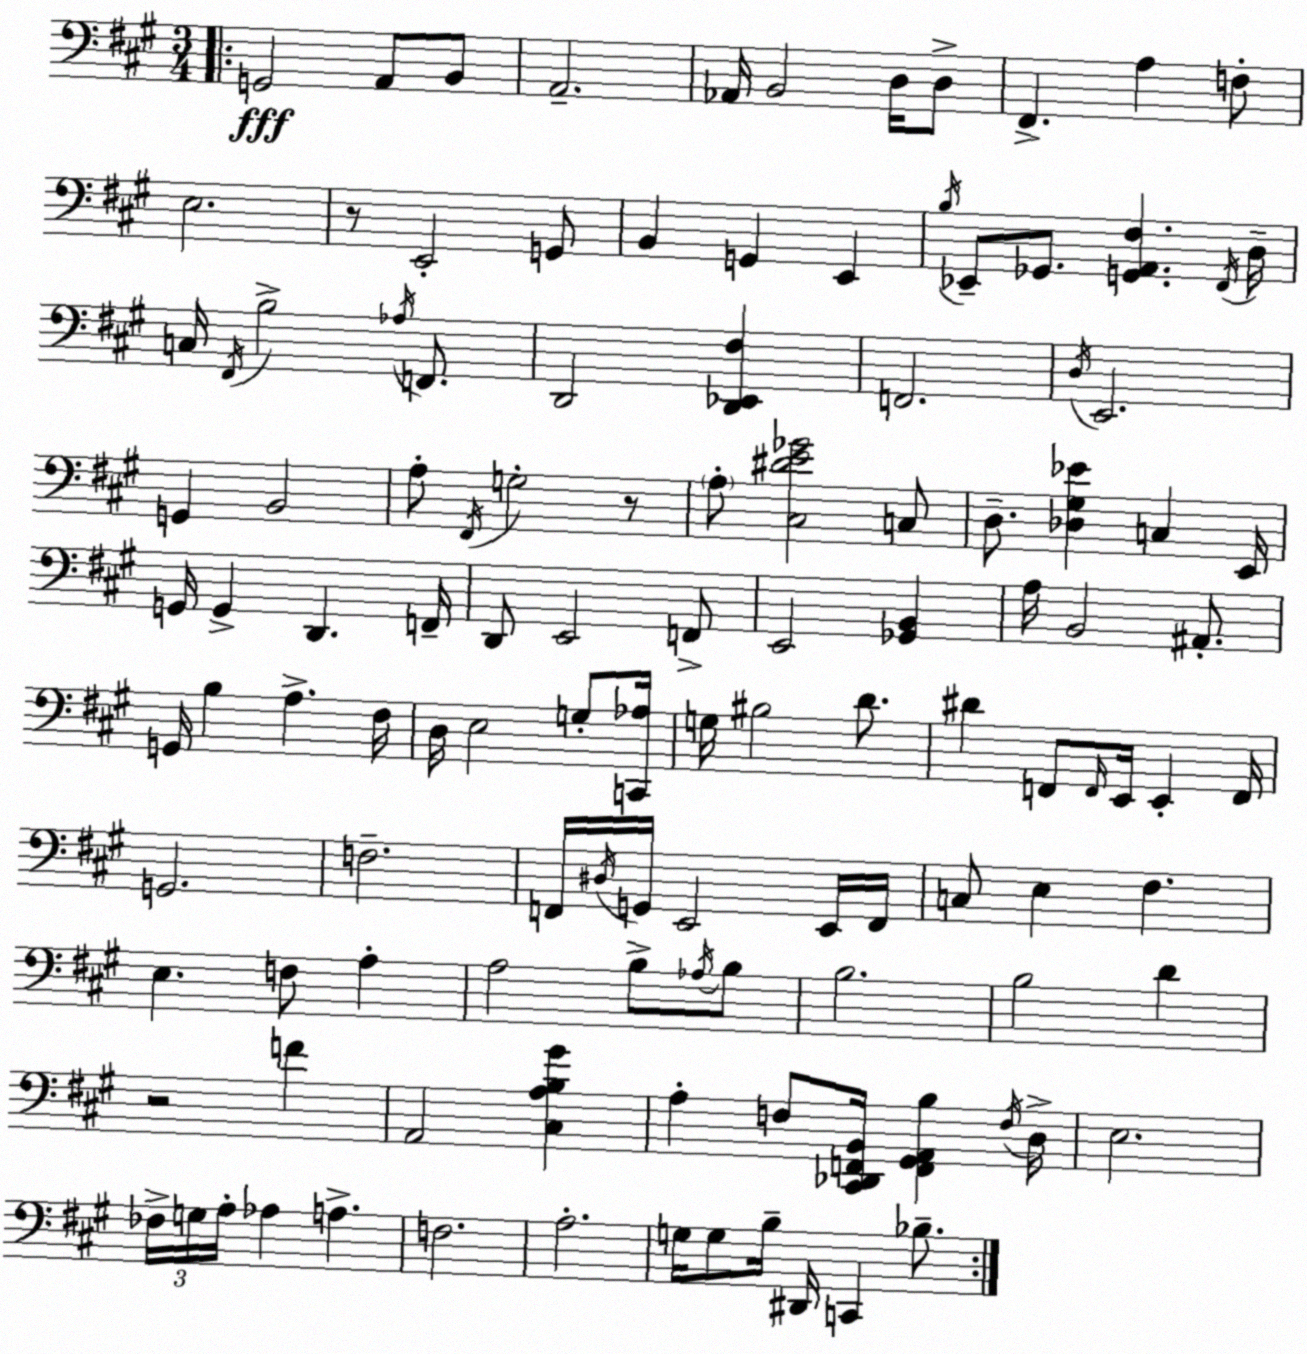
X:1
T:
M:3/4
L:1/8
K:A clef=bass
|: !fff!=G,,4 A,, B,, | !tenuto!A,,6 | _A,,/2 B,,4 D,/2 !accent!D, | !accent!F,,3 A,2 .=F, |
E,6 | z .E,,4 =G,, | B,,2 =G,,2 E,,2 | {/B,/2} !tenuto!_E,, _G,,3/2 [=G,,A,,F,]3 {/F,,/2} !tenuto!D,/2 |
=C,/2 {/F,,/2} !accent!B,4 {/_A,/2} =F,,3/2 | D,,4 [D,,_E,,F,]2 | =F,,6 | {/D,/2} E,,6 |
=G,,2 B,,4 | .A, {/F,,/2} .=G,4 z | .A, [C,^DE_G]4 =C, | !tenuto!D,3/2 [_D,G,_E]2 =C,2 =E,,/2 |
=G,,/2 !accent!=G,,2 D,,3 !tenuto!=F,,/2 | D,, E,,4 !accent!=F,, | E,,4 [_G,,B,,]2 | A,/2 B,,4 .^A,,3/2 |
=G,,/2 B,2 !accent!A,3 F,/2 | D,/2 E,4 .=G, [=C,,_A,]/2 | =G,/2 ^B,4 D3/2 | ^D2 =F,, {=F,,/2} E,,/2 .E,,2 =F,,/2 |
=G,,6 | !tenuto!=F,6 | =F,,/2 {/^D,/2} =G,,/2 E,,4 E,,/2 =F,,/2 | =C, E,2 F,3 |
E,3 =F, .A,2 | A,4 !accent!B, {/_A,/2} B, | B,6 | B,4 D2 |
z4 =F2 | A,,4 [C,A,B,G]2 | .A,2 =F, [C,,_D,,=F,,B,,]/2 [=F,,G,,A,,B,]2 {/=F,/2} !accent!=D,/2 | E,6 |
(3!accent!_F,/2 =G,/2 .A,/2 _A,2 !accent!=A,3 | =F,6 | .A,6 | =G,/2 =G, !tenuto!B,/2 ^D,,/2 =C,,2 !tenuto!_B,3/2 :|